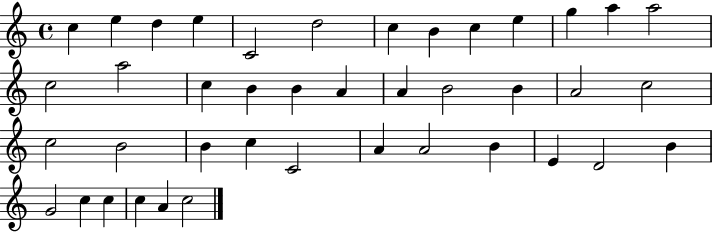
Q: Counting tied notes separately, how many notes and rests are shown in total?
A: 41